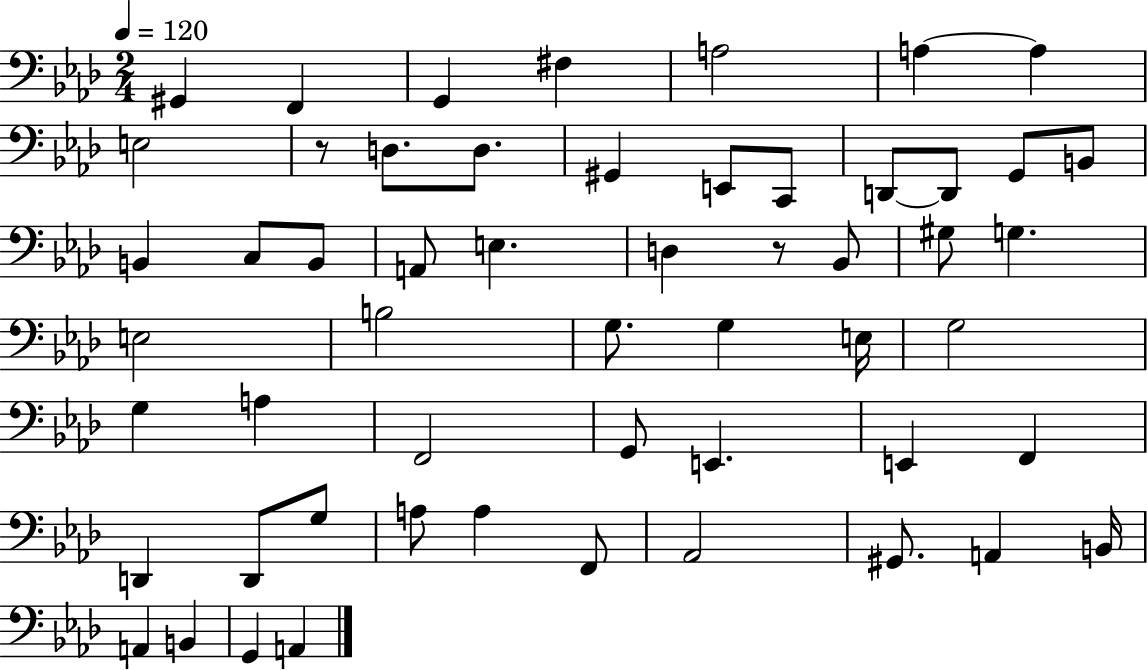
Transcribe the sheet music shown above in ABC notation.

X:1
T:
M:2/4
L:1/8
Q:1/4=120
K:Ab clef=bass
^G,,2 F,,2 | G,,2 ^F,2 | =A,4 | =A,2- =A,2 |
=E,4 | z =D,3/2 =D,3/2 | ^G,,2 =E,, C,, | =D,,- =D,, G,, =B,, |
=B,,2 C, =B,, | =A,, =E,3 | =D,2 z B,, | ^G, =G,3 |
=E,4 | =B,4 | G,3/2 G,2 =E,/2 | G,4 |
G,2 =A,2 | F,,4 | G,, =E,,3 | =E,,2 F,,2 |
=D,,2 =D,, G, | =A, =A,2 F,, | A,,4 | ^G,,3/2 =A,,2 =B,,/2 |
=A,,2 =B,,2 | G,,2 =A,,2 |]